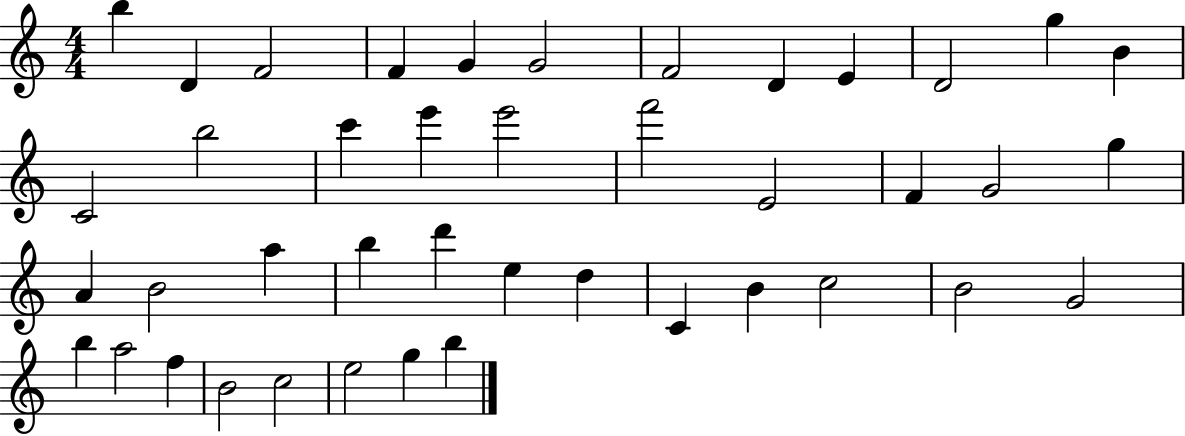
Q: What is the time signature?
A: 4/4